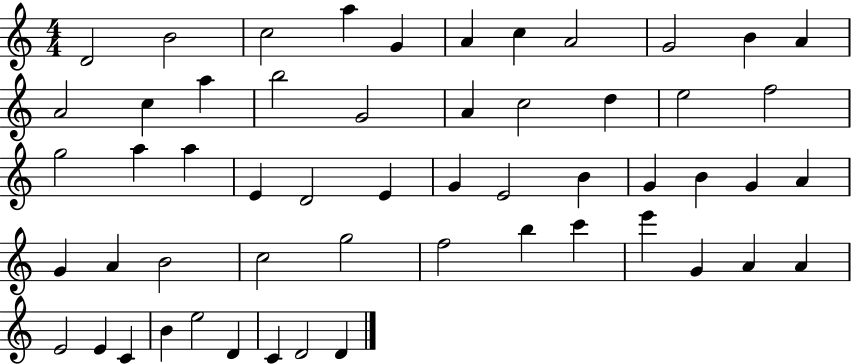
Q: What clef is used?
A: treble